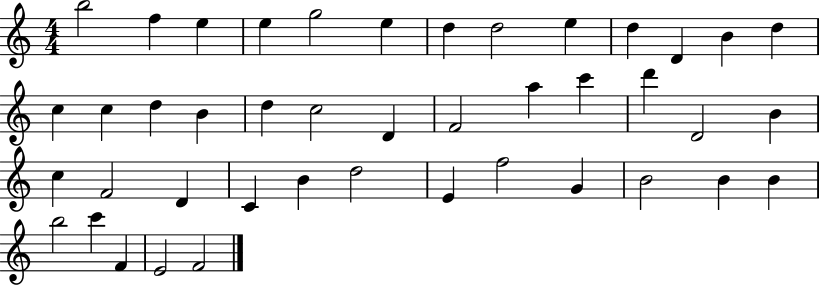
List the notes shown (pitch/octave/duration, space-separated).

B5/h F5/q E5/q E5/q G5/h E5/q D5/q D5/h E5/q D5/q D4/q B4/q D5/q C5/q C5/q D5/q B4/q D5/q C5/h D4/q F4/h A5/q C6/q D6/q D4/h B4/q C5/q F4/h D4/q C4/q B4/q D5/h E4/q F5/h G4/q B4/h B4/q B4/q B5/h C6/q F4/q E4/h F4/h